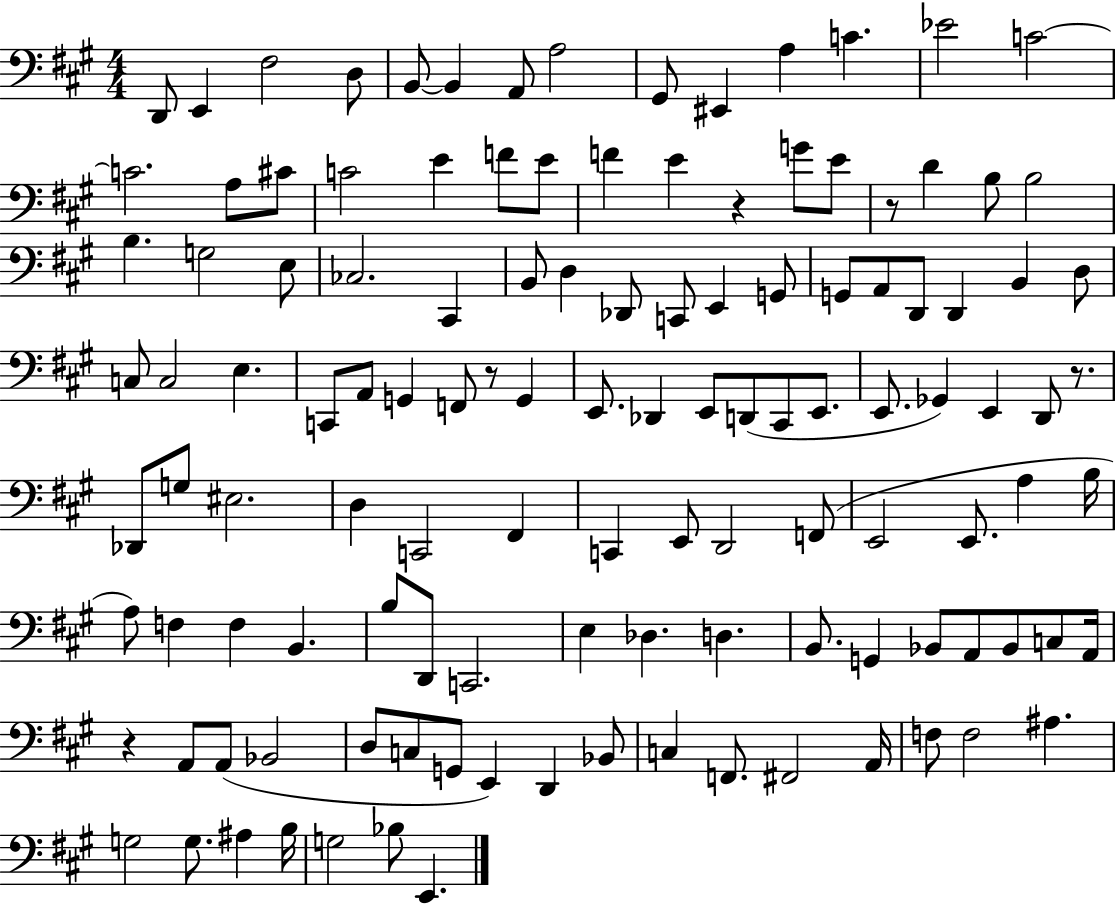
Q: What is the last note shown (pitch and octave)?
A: E2